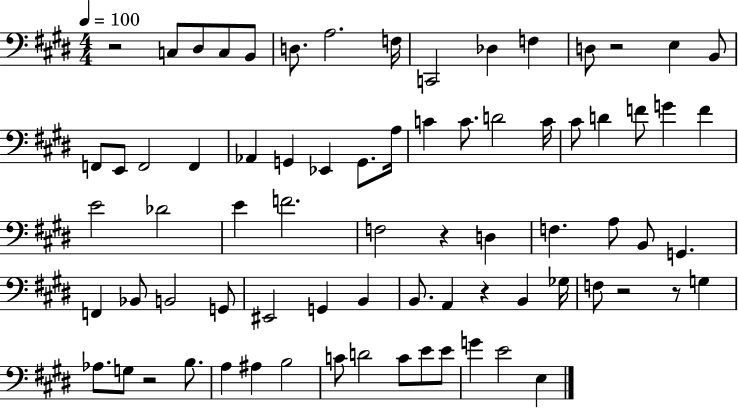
R/h C3/e D#3/e C3/e B2/e D3/e. A3/h. F3/s C2/h Db3/q F3/q D3/e R/h E3/q B2/e F2/e E2/e F2/h F2/q Ab2/q G2/q Eb2/q G2/e. A3/s C4/q C4/e. D4/h C4/s C#4/e D4/q F4/e G4/q F4/q E4/h Db4/h E4/q F4/h. F3/h R/q D3/q F3/q. A3/e B2/e G2/q. F2/q Bb2/e B2/h G2/e E#2/h G2/q B2/q B2/e. A2/q R/q B2/q Gb3/s F3/e R/h R/e G3/q Ab3/e. G3/e R/h B3/e. A3/q A#3/q B3/h C4/e D4/h C4/e E4/e E4/e G4/q E4/h E3/q